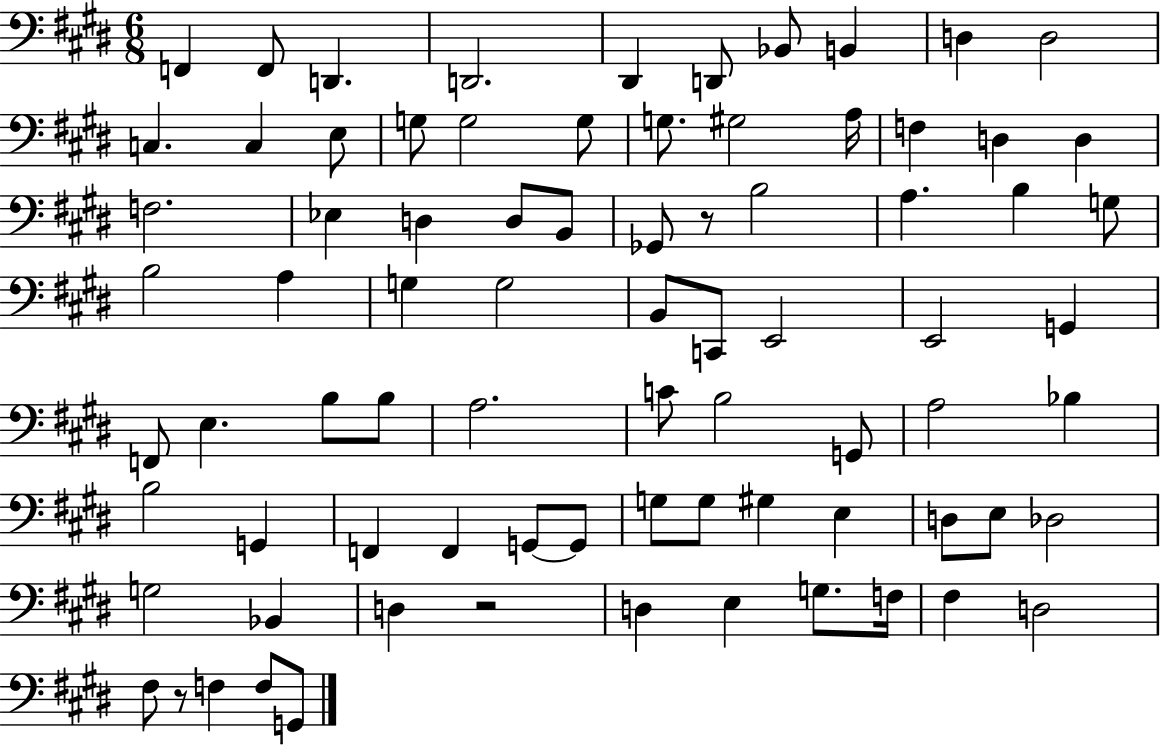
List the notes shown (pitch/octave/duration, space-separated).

F2/q F2/e D2/q. D2/h. D#2/q D2/e Bb2/e B2/q D3/q D3/h C3/q. C3/q E3/e G3/e G3/h G3/e G3/e. G#3/h A3/s F3/q D3/q D3/q F3/h. Eb3/q D3/q D3/e B2/e Gb2/e R/e B3/h A3/q. B3/q G3/e B3/h A3/q G3/q G3/h B2/e C2/e E2/h E2/h G2/q F2/e E3/q. B3/e B3/e A3/h. C4/e B3/h G2/e A3/h Bb3/q B3/h G2/q F2/q F2/q G2/e G2/e G3/e G3/e G#3/q E3/q D3/e E3/e Db3/h G3/h Bb2/q D3/q R/h D3/q E3/q G3/e. F3/s F#3/q D3/h F#3/e R/e F3/q F3/e G2/e